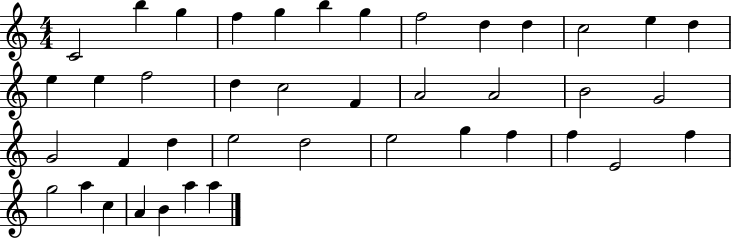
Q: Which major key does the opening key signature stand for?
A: C major